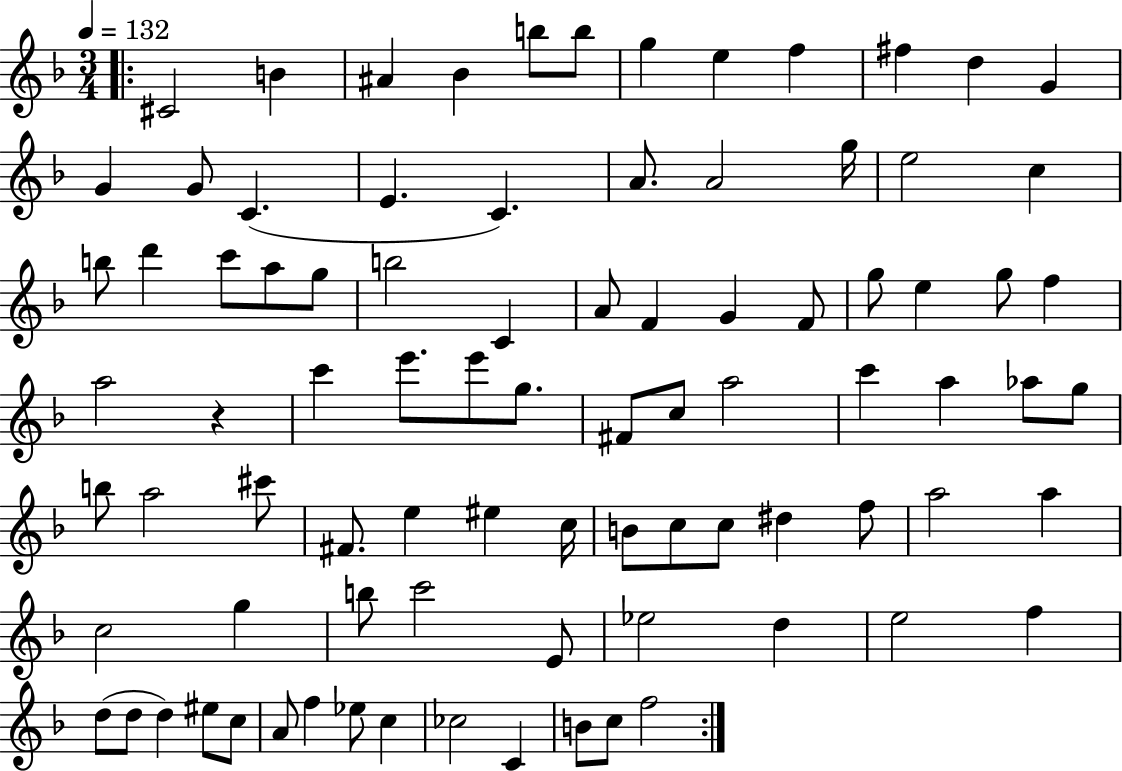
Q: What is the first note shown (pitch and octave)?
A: C#4